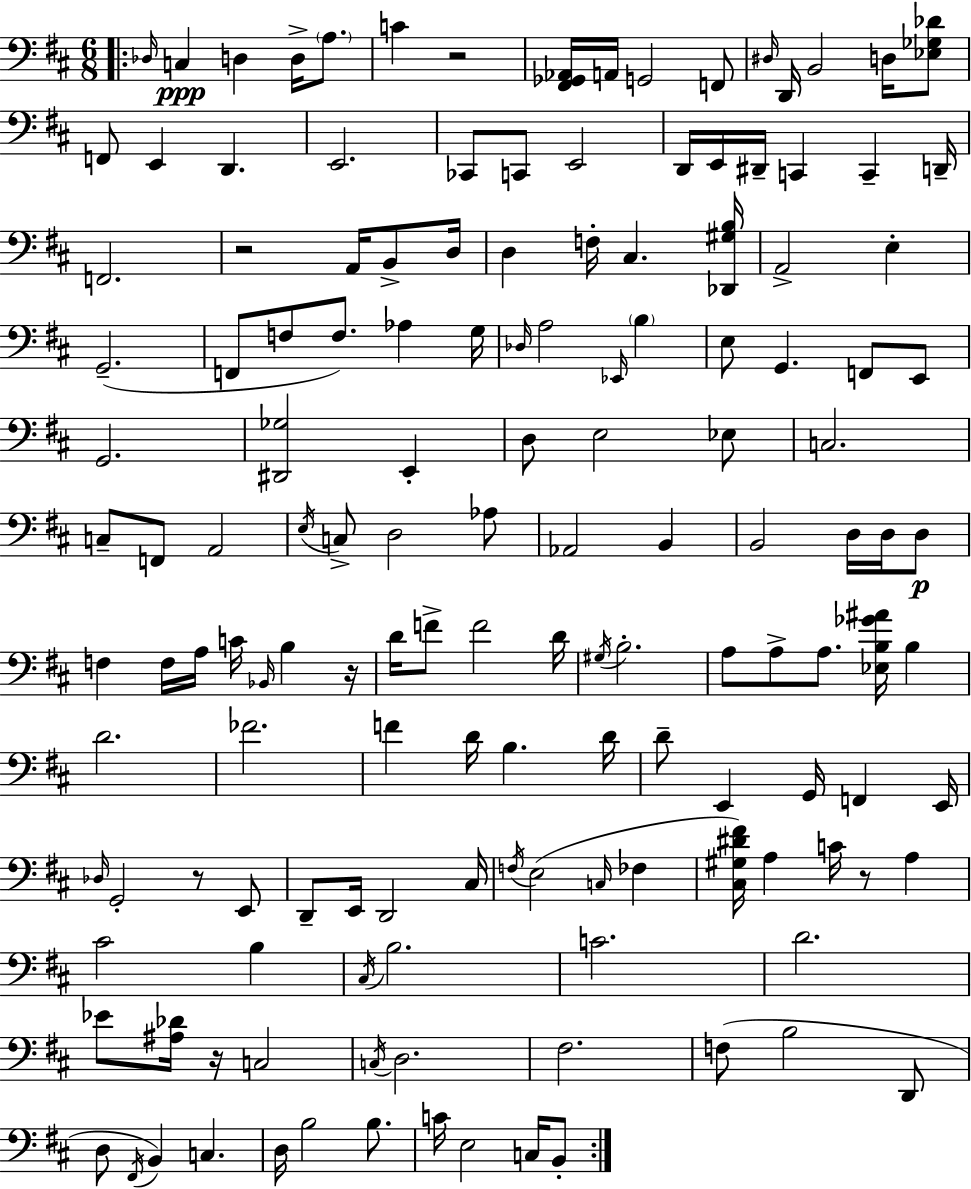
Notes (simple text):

{Db3/s} C3/q D3/q D3/s A3/e. C4/q R/h [F#2,Gb2,Ab2]/s A2/s G2/h F2/e {D#3/s} D2/s B2/h D3/s [Eb3,Gb3,Db4]/e F2/e E2/q D2/q. E2/h. Cb2/e C2/e E2/h D2/s E2/s D#2/s C2/q C2/q D2/s F2/h. R/h A2/s B2/e D3/s D3/q F3/s C#3/q. [Db2,G#3,B3]/s A2/h E3/q G2/h. F2/e F3/e F3/e. Ab3/q G3/s {Db3/s} A3/h {Eb2/s} B3/q E3/e G2/q. F2/e E2/e G2/h. [D#2,Gb3]/h E2/q D3/e E3/h Eb3/e C3/h. C3/e F2/e A2/h {E3/s} C3/e D3/h Ab3/e Ab2/h B2/q B2/h D3/s D3/s D3/e F3/q F3/s A3/s C4/s {Bb2/s} B3/q R/s D4/s F4/e F4/h D4/s {G#3/s} B3/h. A3/e A3/e A3/e. [Eb3,B3,Gb4,A#4]/s B3/q D4/h. Fb4/h. F4/q D4/s B3/q. D4/s D4/e E2/q G2/s F2/q E2/s {Db3/s} G2/h R/e E2/e D2/e E2/s D2/h C#3/s {F3/s} E3/h {C3/s} Fb3/q [C#3,G#3,D#4,F#4]/s A3/q C4/s R/e A3/q C#4/h B3/q {C#3/s} B3/h. C4/h. D4/h. Eb4/e [A#3,Db4]/s R/s C3/h {C3/s} D3/h. F#3/h. F3/e B3/h D2/e D3/e {F#2/s} B2/q C3/q. D3/s B3/h B3/e. C4/s E3/h C3/s B2/e